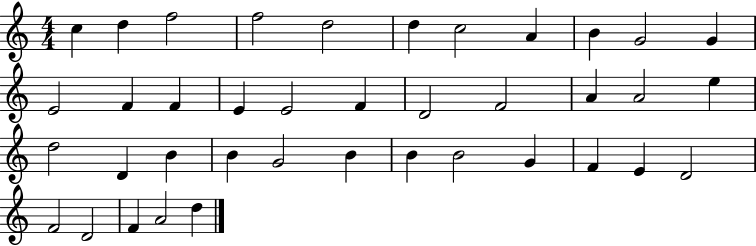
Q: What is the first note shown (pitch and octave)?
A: C5